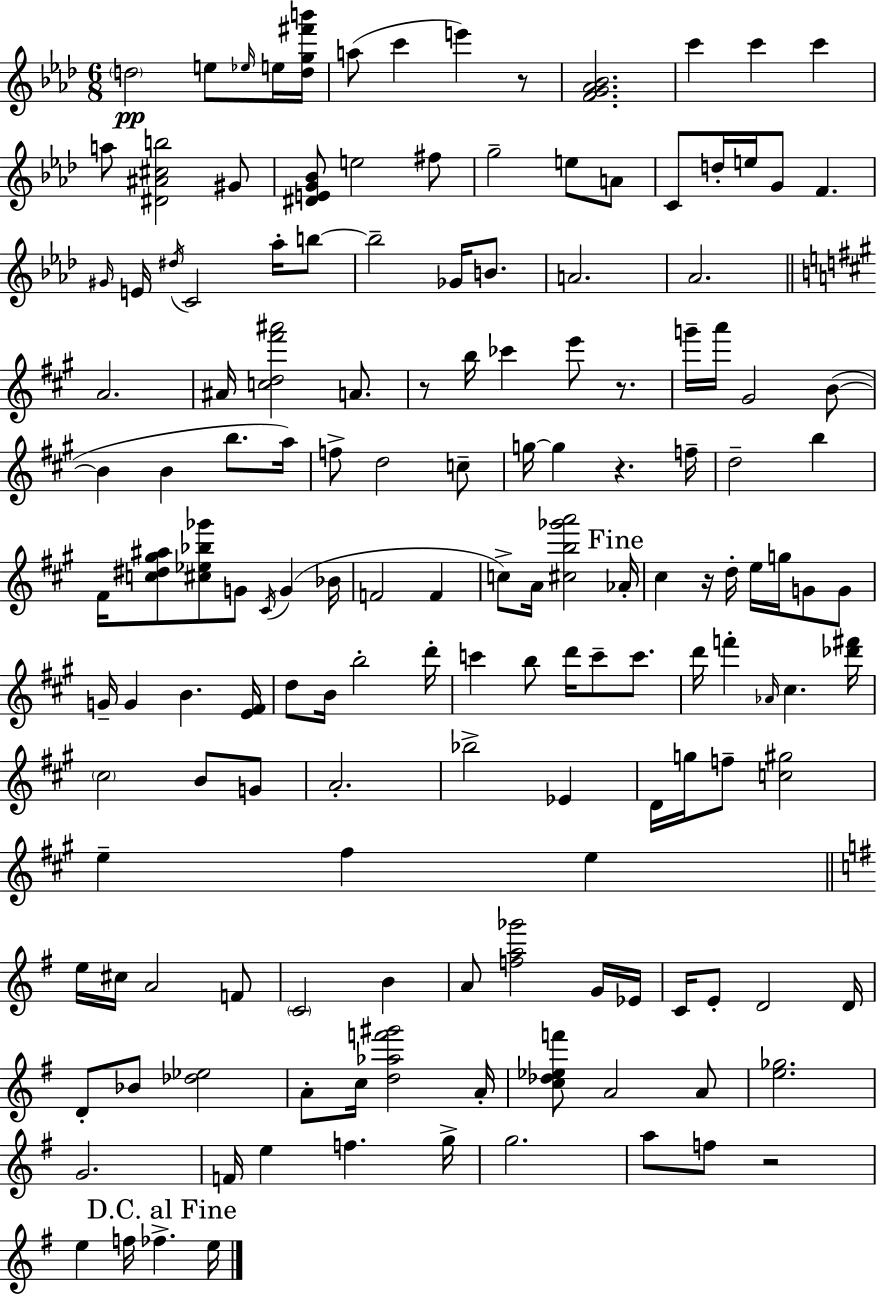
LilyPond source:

{
  \clef treble
  \numericTimeSignature
  \time 6/8
  \key f \minor
  \parenthesize d''2\pp e''8 \grace { ees''16 } e''16 <d'' g'' fis''' b'''>16 | a''8( c'''4 e'''4) r8 | <f' g' aes' bes'>2. | c'''4 c'''4 c'''4 | \break a''8 <dis' ais' cis'' b''>2 gis'8 | <dis' e' g' bes'>8 e''2 fis''8 | g''2-- e''8 a'8 | c'8 d''16-. e''16 g'8 f'4. | \break \grace { gis'16 } e'16 \acciaccatura { dis''16 } c'2 aes''16-. b''8~ | b''2-- ges'16 b'8. | a'2. | aes'2. | \break \bar "||" \break \key a \major a'2. | ais'16 <c'' d'' fis''' ais'''>2 a'8. | r8 b''16 ces'''4 e'''8 r8. | g'''16-- a'''16 gis'2 b'8~( | \break b'4 b'4 b''8. a''16) | f''8-> d''2 c''8-- | g''16~ g''4 r4. f''16-- | d''2-- b''4 | \break fis'16 <c'' dis'' gis'' ais''>8 <cis'' ees'' bes'' ges'''>8 g'8 \acciaccatura { cis'16 }( g'4 bes'16 | f'2 f'4 | c''8->) a'16 <cis'' b'' ges''' a'''>2 aes'16-. | \once \override Score.RehearsalMark.break-visibility = #begin-of-line-invisible \once \override Score.RehearsalMark.self-alignment-X = #RIGHT \mark "Fine" cis''4 r16 d''16-. e''16 g''16 g'8 g'8 | \break g'16-- g'4 b'4. <e' fis'>16 | d''8 b'16 b''2-. d'''16-. | c'''4 b''8 d'''16 c'''8-- c'''8. | d'''16 f'''4-. \grace { aes'16 } cis''4. <des''' fis'''>16 | \break \parenthesize cis''2 b'8 g'8 | a'2.-. | bes''2-> ees'4 | d'16 g''16 f''8-- <c'' gis''>2 | \break e''4-- fis''4 e''4 | \bar "||" \break \key e \minor e''16 cis''16 a'2 f'8 | \parenthesize c'2 b'4 | a'8 <f'' a'' ges'''>2 g'16 ees'16 | c'16 e'8-. d'2 d'16 | \break d'8-. bes'8 <des'' ees''>2 | a'8-. c''16 <d'' aes'' f''' gis'''>2 a'16-. | <c'' des'' ees'' f'''>8 a'2 a'8 | <e'' ges''>2. | \break g'2. | f'16 e''4 f''4. g''16-> | g''2. | a''8 f''8 r2 | \break e''4 f''16 fes''4.-> e''16 | \once \override Score.RehearsalMark.break-visibility = #begin-of-line-invisible \once \override Score.RehearsalMark.self-alignment-X = #RIGHT \mark "D.C. al Fine" \bar "|."
}